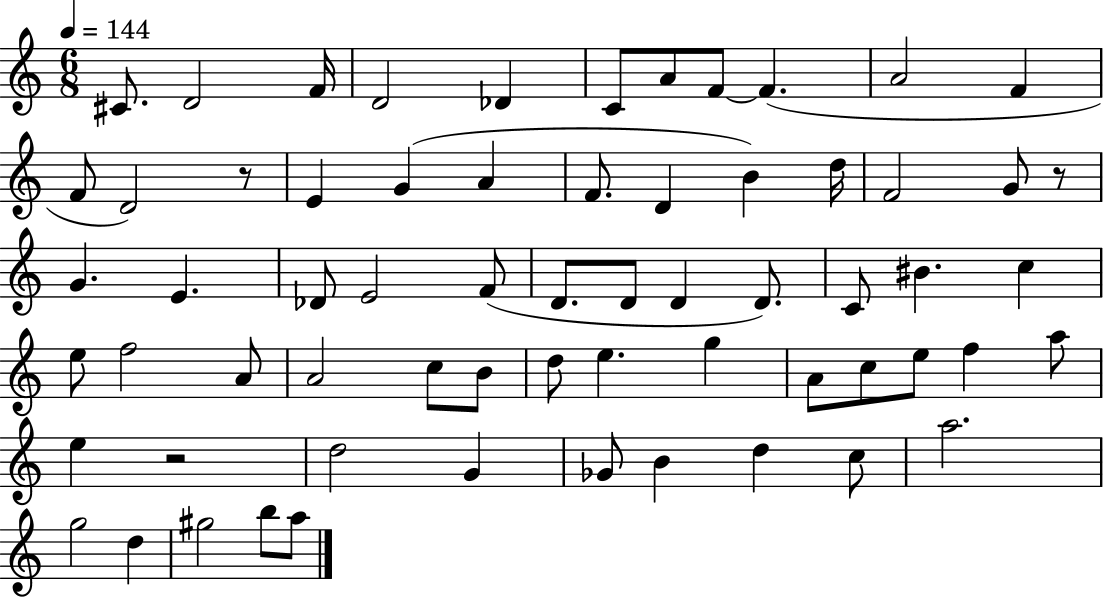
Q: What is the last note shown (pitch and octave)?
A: A5